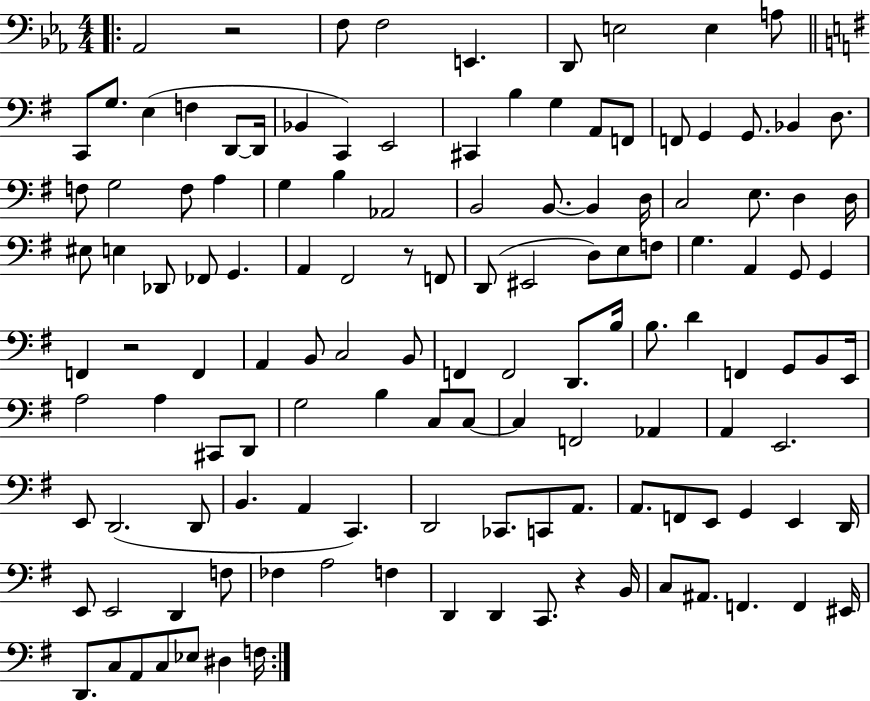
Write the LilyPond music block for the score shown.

{
  \clef bass
  \numericTimeSignature
  \time 4/4
  \key ees \major
  \repeat volta 2 { \bar ".|:" aes,2 r2 | f8 f2 e,4. | d,8 e2 e4 a8 | \bar "||" \break \key g \major c,8 g8. e4( f4 d,8~ d,16 | bes,4 c,4) e,2 | cis,4 b4 g4 a,8 f,8 | f,8 g,4 g,8. bes,4 d8. | \break f8 g2 f8 a4 | g4 b4 aes,2 | b,2 b,8.~ b,4 d16 | c2 e8. d4 d16 | \break eis8 e4 des,8 fes,8 g,4. | a,4 fis,2 r8 f,8 | d,8( eis,2 d8) e8 f8 | g4. a,4 g,8 g,4 | \break f,4 r2 f,4 | a,4 b,8 c2 b,8 | f,4 f,2 d,8. b16 | b8. d'4 f,4 g,8 b,8 e,16 | \break a2 a4 cis,8 d,8 | g2 b4 c8 c8~ | c4 f,2 aes,4 | a,4 e,2. | \break e,8 d,2.( d,8 | b,4. a,4 c,4.) | d,2 ces,8. c,8 a,8. | a,8. f,8 e,8 g,4 e,4 d,16 | \break e,8 e,2 d,4 f8 | fes4 a2 f4 | d,4 d,4 c,8. r4 b,16 | c8 ais,8. f,4. f,4 eis,16 | \break d,8. c8 a,8 c8 ees8 dis4 f16 | }
}